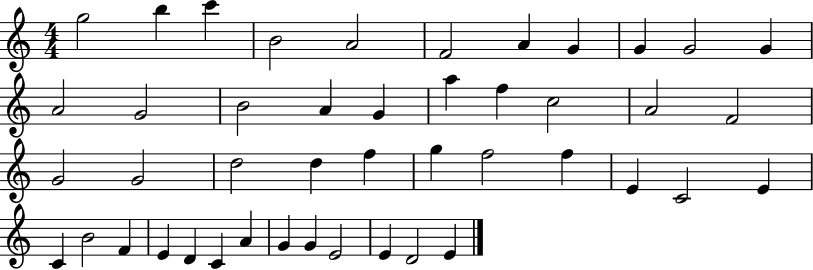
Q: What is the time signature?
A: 4/4